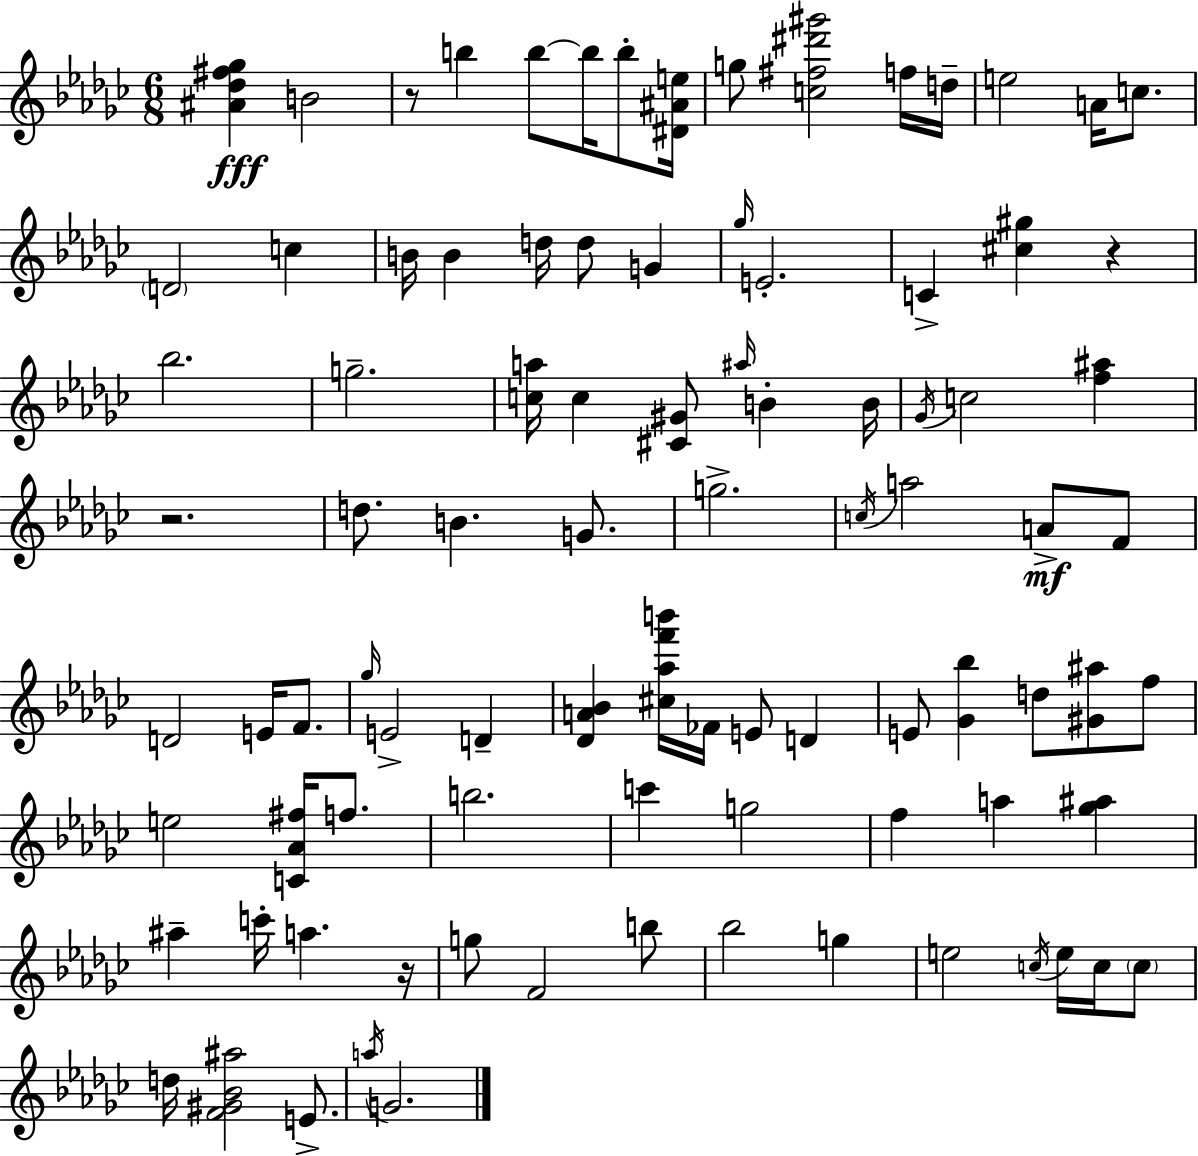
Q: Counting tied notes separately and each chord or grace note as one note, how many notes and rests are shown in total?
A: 91